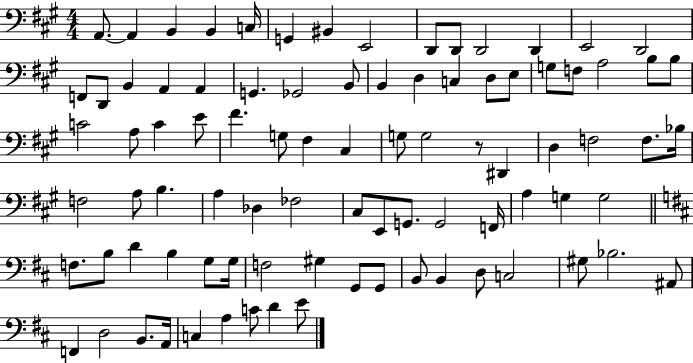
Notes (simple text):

A2/e. A2/q B2/q B2/q C3/s G2/q B#2/q E2/h D2/e D2/e D2/h D2/q E2/h D2/h F2/e D2/e B2/q A2/q A2/q G2/q. Gb2/h B2/e B2/q D3/q C3/q D3/e E3/e G3/e F3/e A3/h B3/e B3/e C4/h A3/e C4/q E4/e F#4/q. G3/e F#3/q C#3/q G3/e G3/h R/e D#2/q D3/q F3/h F3/e. Bb3/s F3/h A3/e B3/q. A3/q Db3/q Fb3/h C#3/e E2/e G2/e. G2/h F2/s A3/q G3/q G3/h F3/e. B3/e D4/q B3/q G3/e G3/s F3/h G#3/q G2/e G2/e B2/e B2/q D3/e C3/h G#3/e Bb3/h. A#2/e F2/q D3/h B2/e. A2/s C3/q A3/q C4/e D4/q E4/e